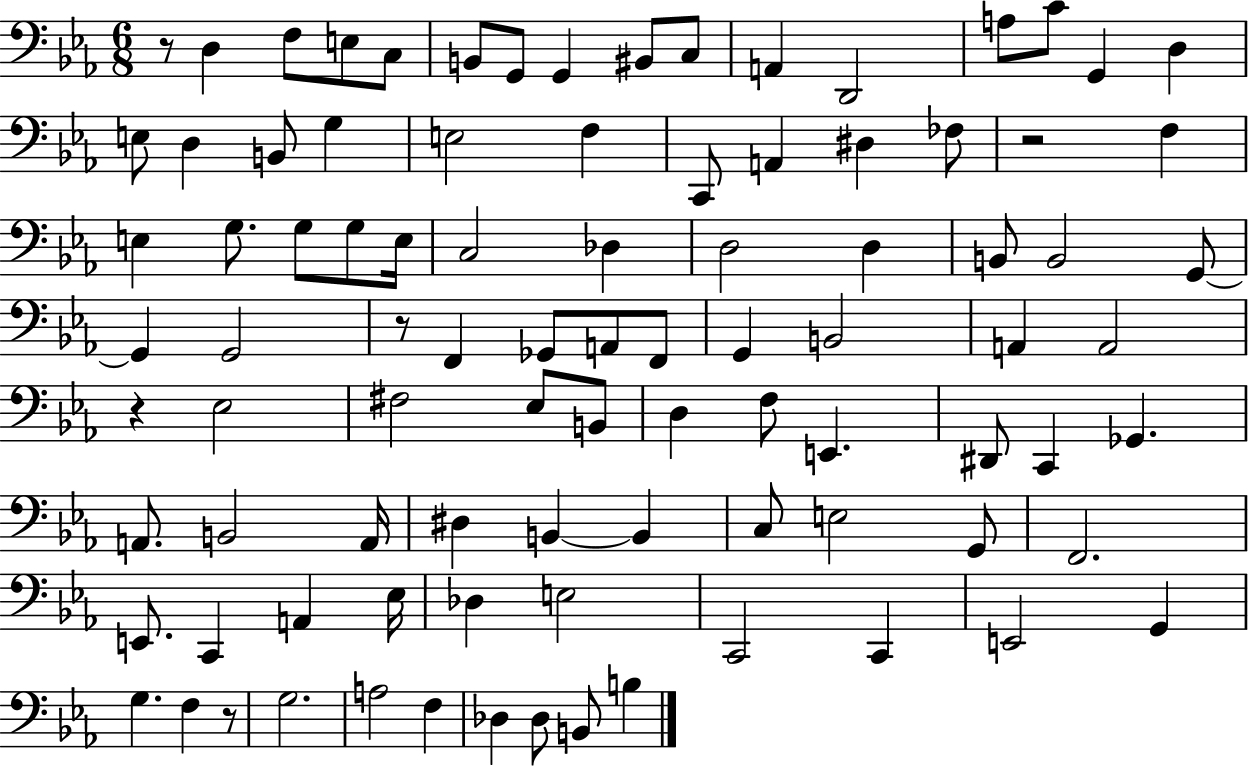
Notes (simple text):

R/e D3/q F3/e E3/e C3/e B2/e G2/e G2/q B#2/e C3/e A2/q D2/h A3/e C4/e G2/q D3/q E3/e D3/q B2/e G3/q E3/h F3/q C2/e A2/q D#3/q Fb3/e R/h F3/q E3/q G3/e. G3/e G3/e E3/s C3/h Db3/q D3/h D3/q B2/e B2/h G2/e G2/q G2/h R/e F2/q Gb2/e A2/e F2/e G2/q B2/h A2/q A2/h R/q Eb3/h F#3/h Eb3/e B2/e D3/q F3/e E2/q. D#2/e C2/q Gb2/q. A2/e. B2/h A2/s D#3/q B2/q B2/q C3/e E3/h G2/e F2/h. E2/e. C2/q A2/q Eb3/s Db3/q E3/h C2/h C2/q E2/h G2/q G3/q. F3/q R/e G3/h. A3/h F3/q Db3/q Db3/e B2/e B3/q